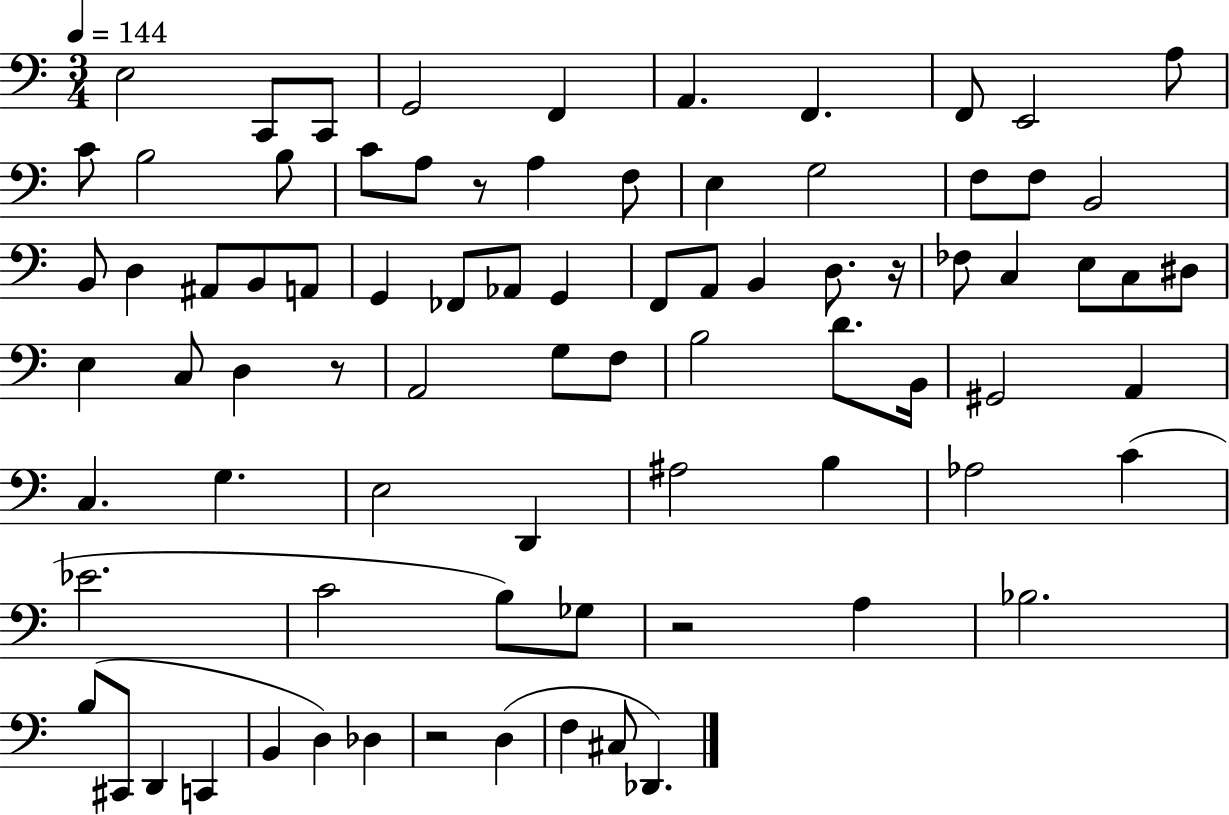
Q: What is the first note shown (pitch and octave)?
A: E3